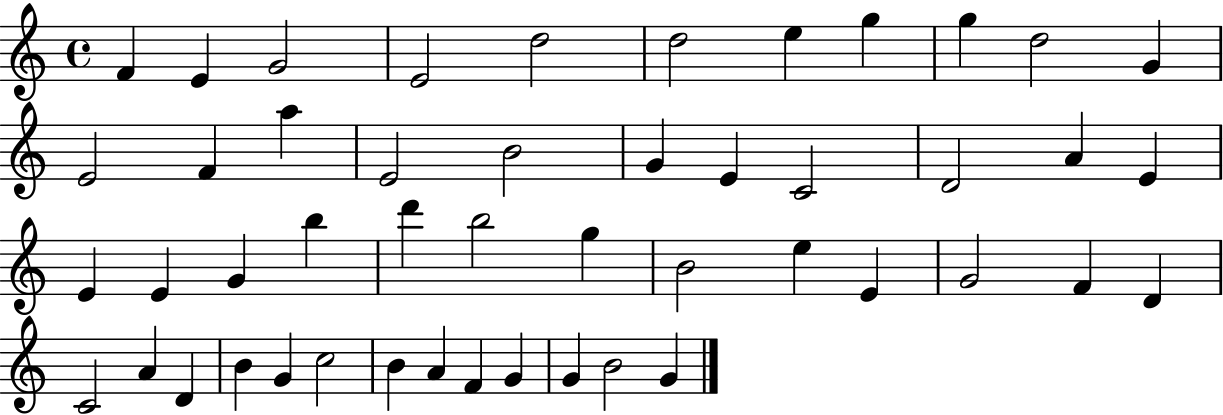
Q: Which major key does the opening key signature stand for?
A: C major